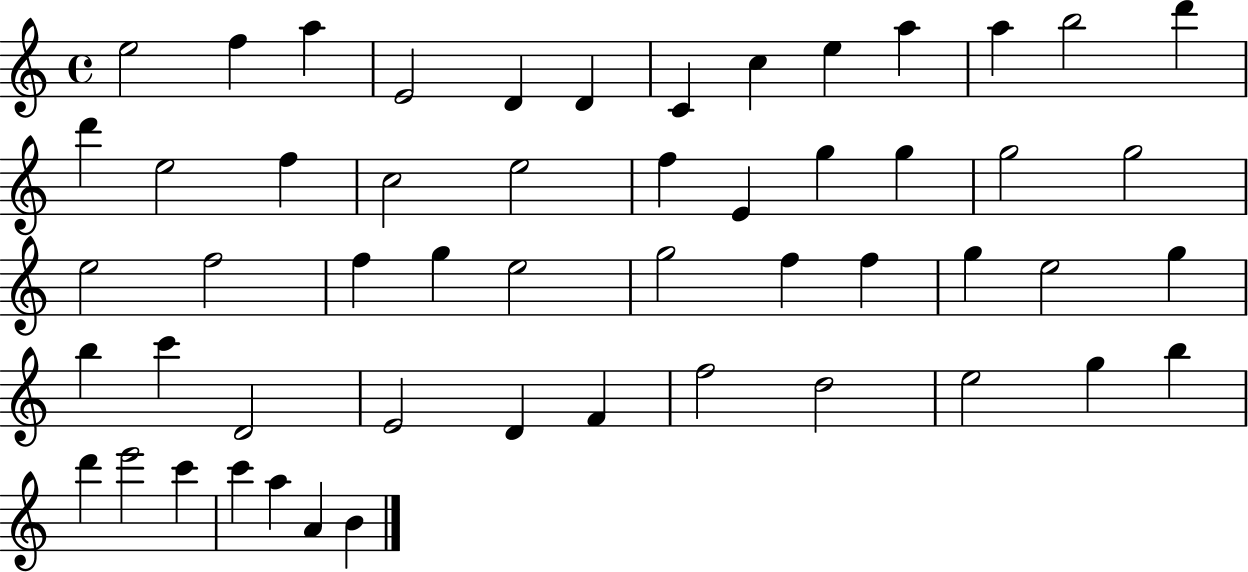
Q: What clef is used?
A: treble